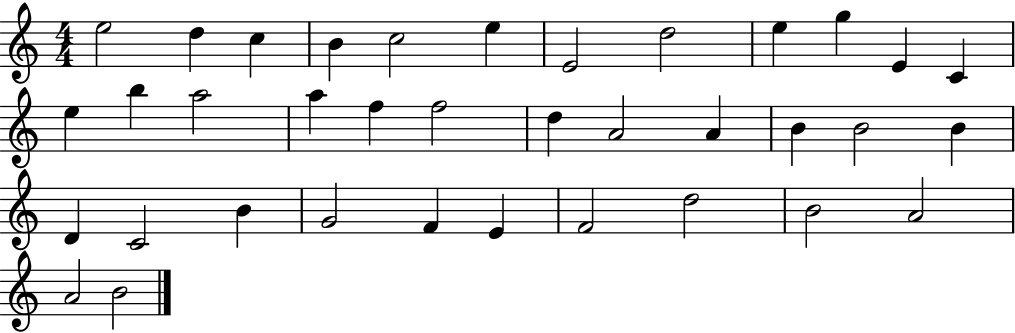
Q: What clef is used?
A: treble